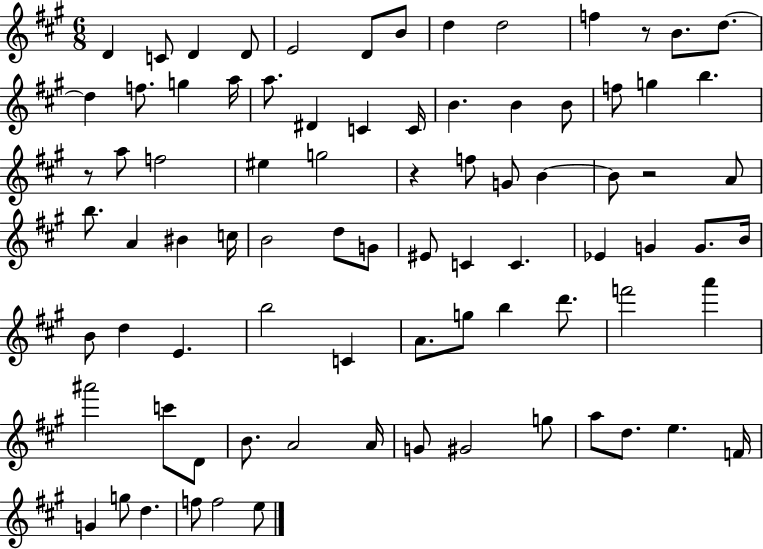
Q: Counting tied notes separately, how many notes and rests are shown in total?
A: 83